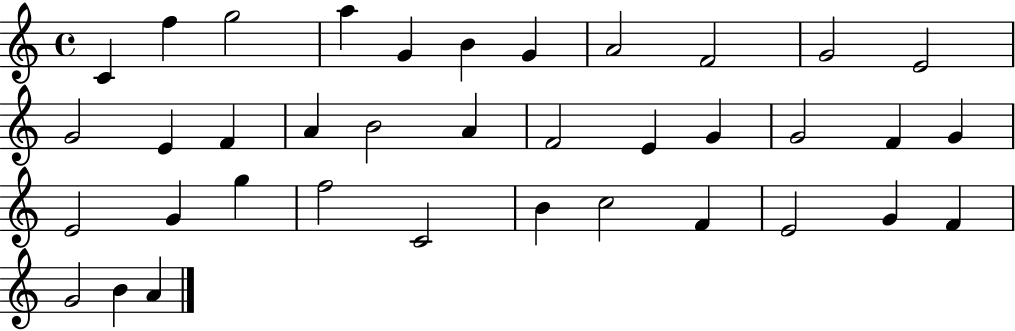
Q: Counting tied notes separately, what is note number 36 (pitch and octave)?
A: B4